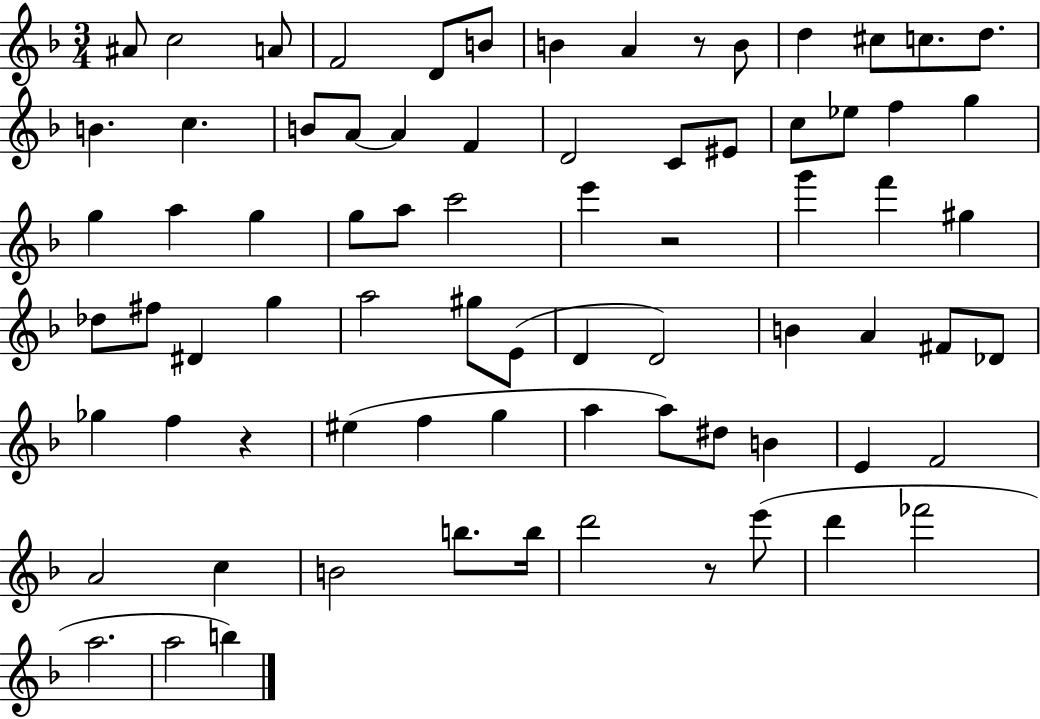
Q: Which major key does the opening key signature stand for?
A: F major